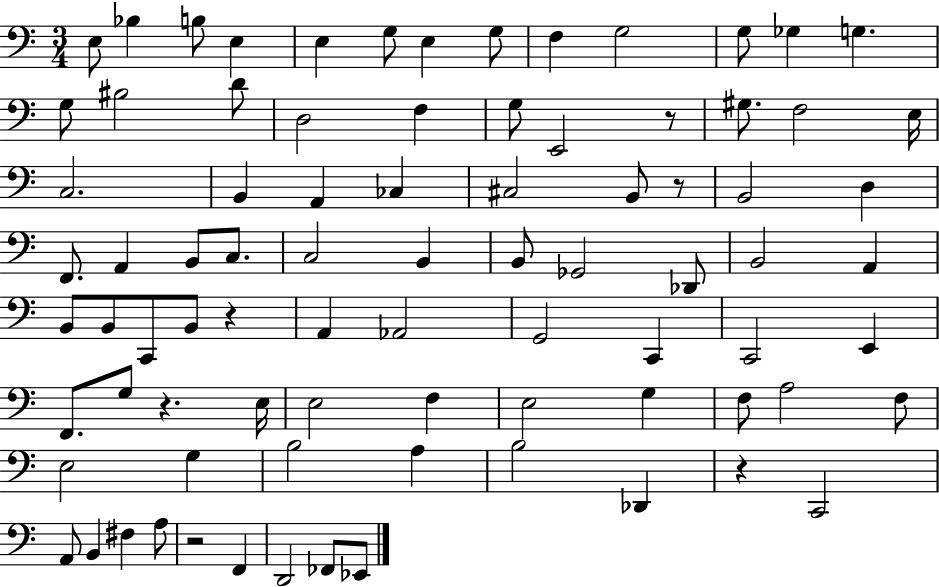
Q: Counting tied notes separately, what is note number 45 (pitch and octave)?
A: C2